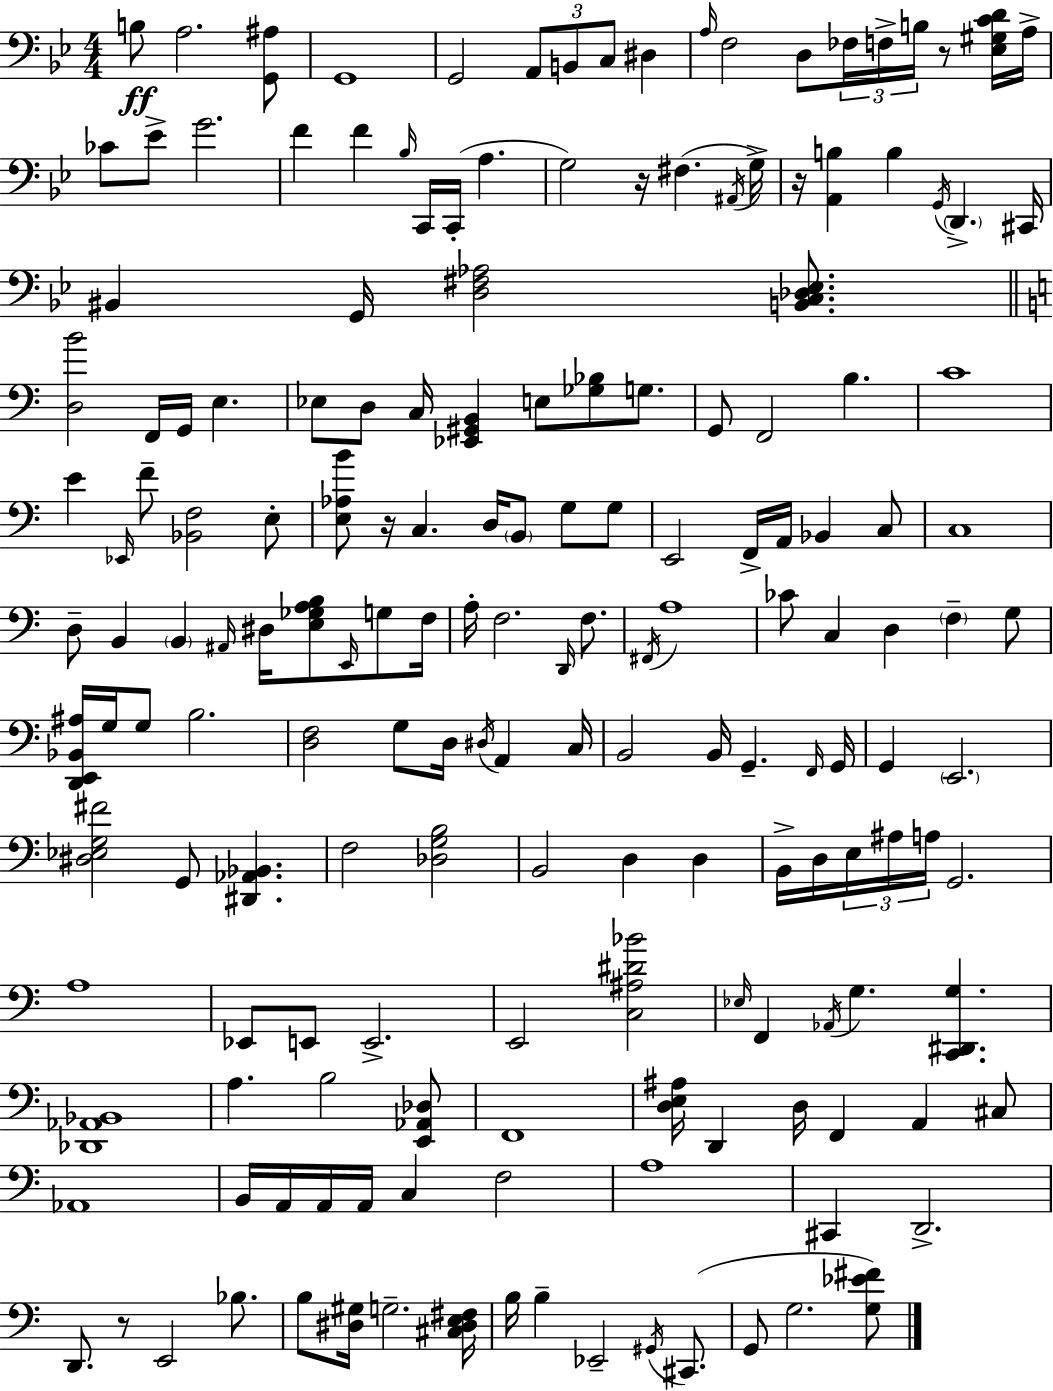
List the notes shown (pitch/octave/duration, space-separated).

B3/e A3/h. [G2,A#3]/e G2/w G2/h 3(A2/e B2/e C3/e) D#3/q {A3/s} F3/h D3/e 3(Fb3/s F3/s B3/s) R/e [Eb3,G#3,C4,D4]/s A3/s Cb4/e Eb4/e G4/h. F4/q F4/q {Bb3/s} C2/s C2/s A3/q. G3/h R/s F#3/q. {A#2/s} G3/s R/s [A2,B3]/q B3/q {G2/s} D2/q. C#2/s B#2/q G2/s [D3,F#3,Ab3]/h [B2,C3,Db3,Eb3]/e. [D3,B4]/h F2/s G2/s E3/q. Eb3/e D3/e C3/s [Eb2,G#2,B2]/q E3/e [Gb3,Bb3]/e G3/e. G2/e F2/h B3/q. C4/w E4/q {Eb2/s} F4/e [Bb2,F3]/h E3/e [E3,Ab3,B4]/e R/s C3/q. D3/s B2/e G3/e G3/e E2/h F2/s A2/s Bb2/q C3/e C3/w D3/e B2/q B2/q {A#2/s} D#3/s [E3,Gb3,A3,B3]/e {E2/s} G3/e F3/s A3/s F3/h. {D2/s} F3/e. {F#2/s} A3/w Cb4/e C3/q D3/q F3/q G3/e [D2,E2,Bb2,A#3]/s G3/s G3/e B3/h. [D3,F3]/h G3/e D3/s {D#3/s} A2/q C3/s B2/h B2/s G2/q. {F2/s} G2/s G2/q E2/h. [D#3,Eb3,G3,F#4]/h G2/e [D#2,Ab2,Bb2]/q. F3/h [Db3,G3,B3]/h B2/h D3/q D3/q B2/s D3/s 3(E3/s A#3/s A3/s) G2/h. A3/w Eb2/e E2/e E2/h. E2/h [C3,A#3,D#4,Bb4]/h {Eb3/s} F2/q {Ab2/s} G3/q. [C2,D#2,G3]/q. [Db2,Ab2,Bb2]/w A3/q. B3/h [E2,Ab2,Db3]/e F2/w [D3,E3,A#3]/s D2/q D3/s F2/q A2/q C#3/e Ab2/w B2/s A2/s A2/s A2/s C3/q F3/h A3/w C#2/q D2/h. D2/e. R/e E2/h Bb3/e. B3/e [D#3,G#3]/s G3/h. [C#3,D#3,E3,F#3]/s B3/s B3/q Eb2/h {G#2/s} C#2/e. G2/e G3/h. [G3,Eb4,F#4]/e